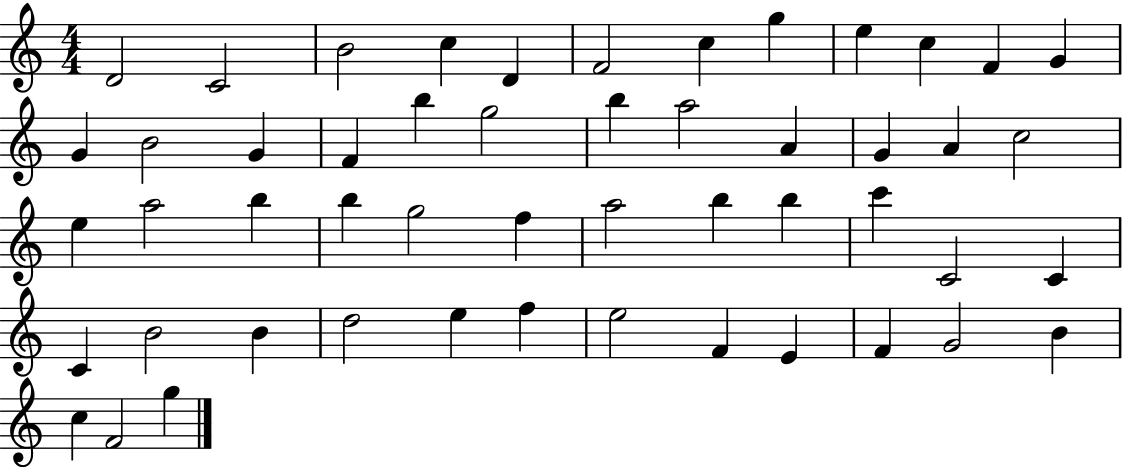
{
  \clef treble
  \numericTimeSignature
  \time 4/4
  \key c \major
  d'2 c'2 | b'2 c''4 d'4 | f'2 c''4 g''4 | e''4 c''4 f'4 g'4 | \break g'4 b'2 g'4 | f'4 b''4 g''2 | b''4 a''2 a'4 | g'4 a'4 c''2 | \break e''4 a''2 b''4 | b''4 g''2 f''4 | a''2 b''4 b''4 | c'''4 c'2 c'4 | \break c'4 b'2 b'4 | d''2 e''4 f''4 | e''2 f'4 e'4 | f'4 g'2 b'4 | \break c''4 f'2 g''4 | \bar "|."
}